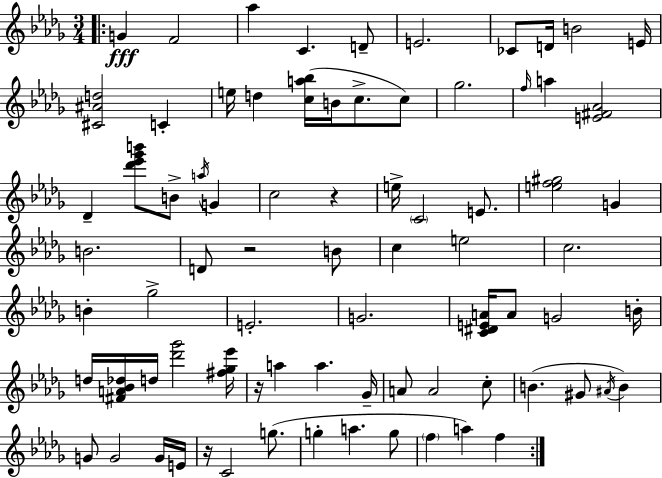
G4/q F4/h Ab5/q C4/q. D4/e E4/h. Cb4/e D4/s B4/h E4/s [C#4,A#4,D5]/h C4/q E5/s D5/q [C5,A5,Bb5]/s B4/s C5/e. C5/e Gb5/h. {F5/s} A5/q [E4,F#4,Ab4]/h Db4/q [Db6,Eb6,Gb6,B6]/e B4/e {A5/s} G4/q C5/h R/q E5/s C4/h E4/e. [E5,F5,G#5]/h G4/q B4/h. D4/e R/h B4/e C5/q E5/h C5/h. B4/q Gb5/h E4/h. G4/h. [C4,D#4,E4,A4]/s A4/e G4/h B4/s D5/s [F#4,A4,Bb4,Db5]/s D5/s [Db6,Gb6]/h [F#5,Gb5,Eb6]/s R/s A5/q A5/q. Gb4/s A4/e A4/h C5/e B4/q. G#4/e {A#4/s} B4/q G4/e G4/h G4/s E4/s R/s C4/h G5/e. G5/q A5/q. G5/e F5/q A5/q F5/q